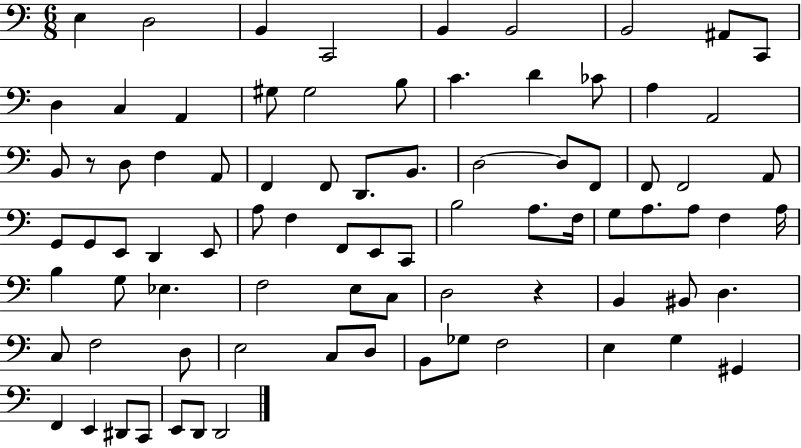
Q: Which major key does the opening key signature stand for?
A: C major